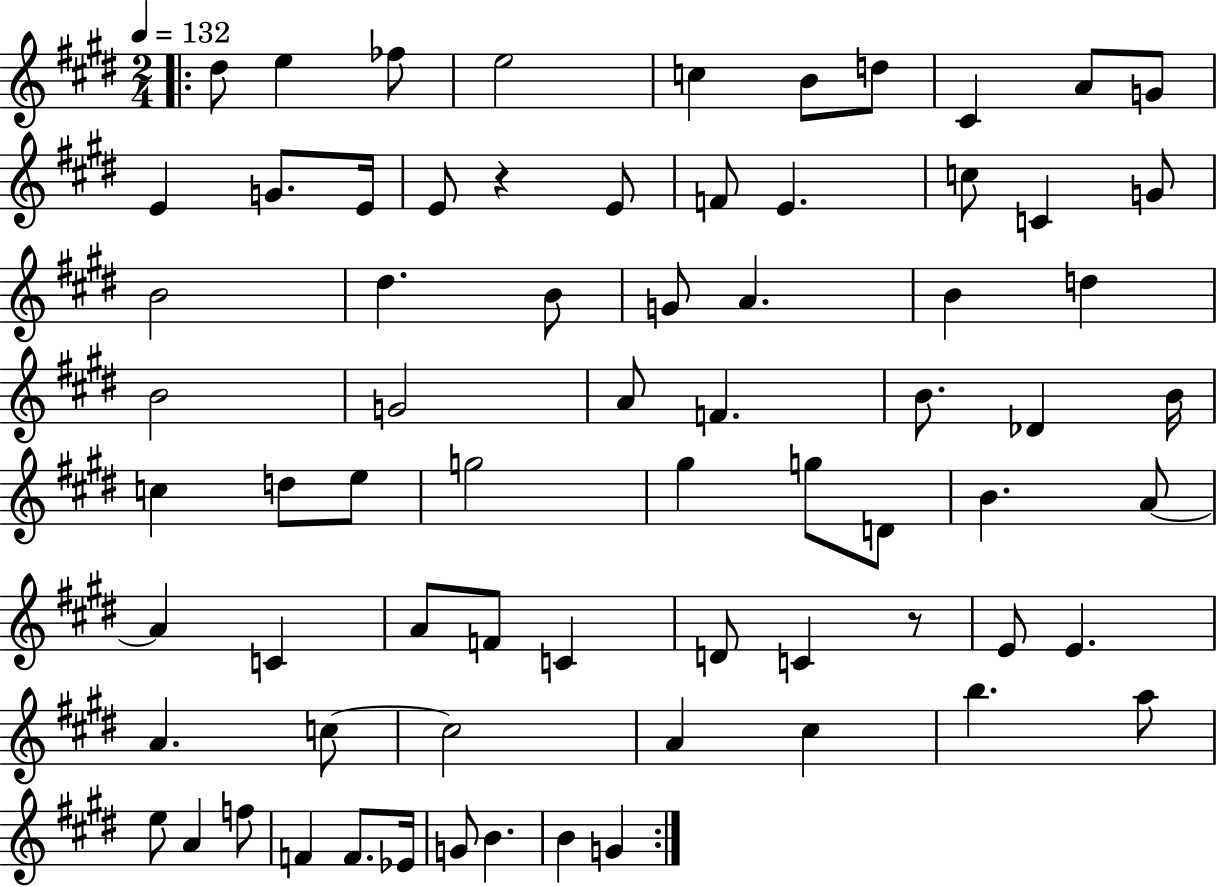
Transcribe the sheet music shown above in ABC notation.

X:1
T:
M:2/4
L:1/8
Q:1/4=132
K:E
|: d e2 _f | e4 | =c2 B =d | C2 A =G |
E2 =G3/2 E/2 | E z2 E | =F E3 | =c =C2 =G |
B4 | d3 B | =G A3 | B2 =d2 |
B4 | =G4 | A =F3 | B3/2 _D2 B/2 |
=c2 =d e | =g4 | g2 =g =D | B3 A- |
A2 =C2 | A =F =C2 | =D =C2 z | E E3 |
A3 =c- | =c4 | A2 c2 | b3 a |
e A2 =f | =F2 =F3/2 _E/2 | =G B3 | B2 =G2 :|